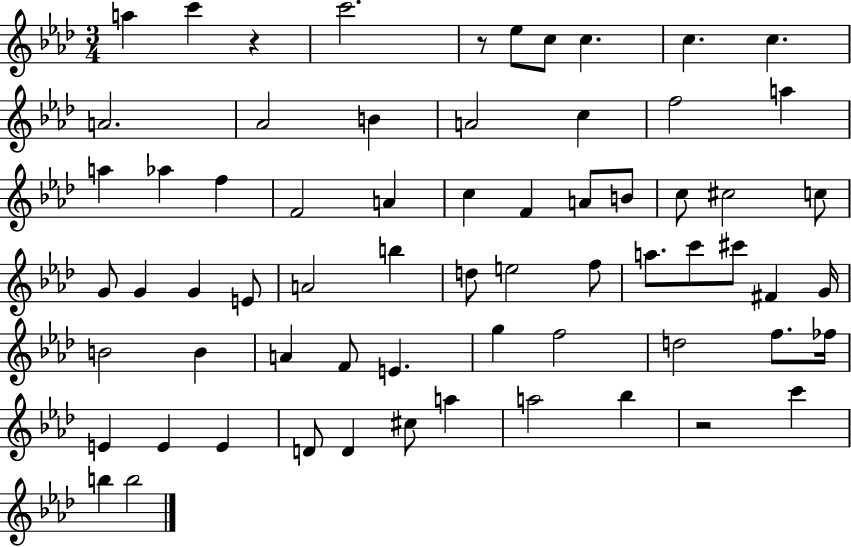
A5/q C6/q R/q C6/h. R/e Eb5/e C5/e C5/q. C5/q. C5/q. A4/h. Ab4/h B4/q A4/h C5/q F5/h A5/q A5/q Ab5/q F5/q F4/h A4/q C5/q F4/q A4/e B4/e C5/e C#5/h C5/e G4/e G4/q G4/q E4/e A4/h B5/q D5/e E5/h F5/e A5/e. C6/e C#6/e F#4/q G4/s B4/h B4/q A4/q F4/e E4/q. G5/q F5/h D5/h F5/e. Fb5/s E4/q E4/q E4/q D4/e D4/q C#5/e A5/q A5/h Bb5/q R/h C6/q B5/q B5/h